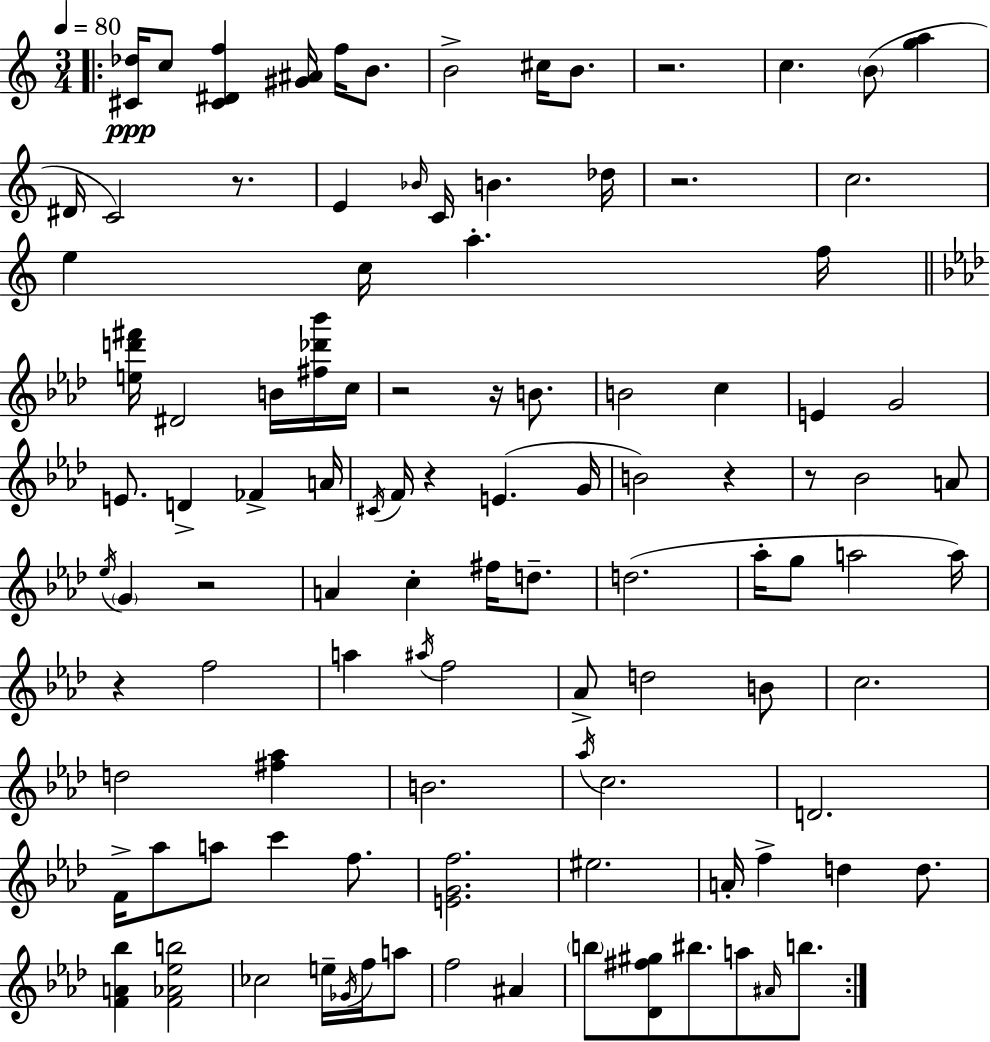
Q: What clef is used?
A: treble